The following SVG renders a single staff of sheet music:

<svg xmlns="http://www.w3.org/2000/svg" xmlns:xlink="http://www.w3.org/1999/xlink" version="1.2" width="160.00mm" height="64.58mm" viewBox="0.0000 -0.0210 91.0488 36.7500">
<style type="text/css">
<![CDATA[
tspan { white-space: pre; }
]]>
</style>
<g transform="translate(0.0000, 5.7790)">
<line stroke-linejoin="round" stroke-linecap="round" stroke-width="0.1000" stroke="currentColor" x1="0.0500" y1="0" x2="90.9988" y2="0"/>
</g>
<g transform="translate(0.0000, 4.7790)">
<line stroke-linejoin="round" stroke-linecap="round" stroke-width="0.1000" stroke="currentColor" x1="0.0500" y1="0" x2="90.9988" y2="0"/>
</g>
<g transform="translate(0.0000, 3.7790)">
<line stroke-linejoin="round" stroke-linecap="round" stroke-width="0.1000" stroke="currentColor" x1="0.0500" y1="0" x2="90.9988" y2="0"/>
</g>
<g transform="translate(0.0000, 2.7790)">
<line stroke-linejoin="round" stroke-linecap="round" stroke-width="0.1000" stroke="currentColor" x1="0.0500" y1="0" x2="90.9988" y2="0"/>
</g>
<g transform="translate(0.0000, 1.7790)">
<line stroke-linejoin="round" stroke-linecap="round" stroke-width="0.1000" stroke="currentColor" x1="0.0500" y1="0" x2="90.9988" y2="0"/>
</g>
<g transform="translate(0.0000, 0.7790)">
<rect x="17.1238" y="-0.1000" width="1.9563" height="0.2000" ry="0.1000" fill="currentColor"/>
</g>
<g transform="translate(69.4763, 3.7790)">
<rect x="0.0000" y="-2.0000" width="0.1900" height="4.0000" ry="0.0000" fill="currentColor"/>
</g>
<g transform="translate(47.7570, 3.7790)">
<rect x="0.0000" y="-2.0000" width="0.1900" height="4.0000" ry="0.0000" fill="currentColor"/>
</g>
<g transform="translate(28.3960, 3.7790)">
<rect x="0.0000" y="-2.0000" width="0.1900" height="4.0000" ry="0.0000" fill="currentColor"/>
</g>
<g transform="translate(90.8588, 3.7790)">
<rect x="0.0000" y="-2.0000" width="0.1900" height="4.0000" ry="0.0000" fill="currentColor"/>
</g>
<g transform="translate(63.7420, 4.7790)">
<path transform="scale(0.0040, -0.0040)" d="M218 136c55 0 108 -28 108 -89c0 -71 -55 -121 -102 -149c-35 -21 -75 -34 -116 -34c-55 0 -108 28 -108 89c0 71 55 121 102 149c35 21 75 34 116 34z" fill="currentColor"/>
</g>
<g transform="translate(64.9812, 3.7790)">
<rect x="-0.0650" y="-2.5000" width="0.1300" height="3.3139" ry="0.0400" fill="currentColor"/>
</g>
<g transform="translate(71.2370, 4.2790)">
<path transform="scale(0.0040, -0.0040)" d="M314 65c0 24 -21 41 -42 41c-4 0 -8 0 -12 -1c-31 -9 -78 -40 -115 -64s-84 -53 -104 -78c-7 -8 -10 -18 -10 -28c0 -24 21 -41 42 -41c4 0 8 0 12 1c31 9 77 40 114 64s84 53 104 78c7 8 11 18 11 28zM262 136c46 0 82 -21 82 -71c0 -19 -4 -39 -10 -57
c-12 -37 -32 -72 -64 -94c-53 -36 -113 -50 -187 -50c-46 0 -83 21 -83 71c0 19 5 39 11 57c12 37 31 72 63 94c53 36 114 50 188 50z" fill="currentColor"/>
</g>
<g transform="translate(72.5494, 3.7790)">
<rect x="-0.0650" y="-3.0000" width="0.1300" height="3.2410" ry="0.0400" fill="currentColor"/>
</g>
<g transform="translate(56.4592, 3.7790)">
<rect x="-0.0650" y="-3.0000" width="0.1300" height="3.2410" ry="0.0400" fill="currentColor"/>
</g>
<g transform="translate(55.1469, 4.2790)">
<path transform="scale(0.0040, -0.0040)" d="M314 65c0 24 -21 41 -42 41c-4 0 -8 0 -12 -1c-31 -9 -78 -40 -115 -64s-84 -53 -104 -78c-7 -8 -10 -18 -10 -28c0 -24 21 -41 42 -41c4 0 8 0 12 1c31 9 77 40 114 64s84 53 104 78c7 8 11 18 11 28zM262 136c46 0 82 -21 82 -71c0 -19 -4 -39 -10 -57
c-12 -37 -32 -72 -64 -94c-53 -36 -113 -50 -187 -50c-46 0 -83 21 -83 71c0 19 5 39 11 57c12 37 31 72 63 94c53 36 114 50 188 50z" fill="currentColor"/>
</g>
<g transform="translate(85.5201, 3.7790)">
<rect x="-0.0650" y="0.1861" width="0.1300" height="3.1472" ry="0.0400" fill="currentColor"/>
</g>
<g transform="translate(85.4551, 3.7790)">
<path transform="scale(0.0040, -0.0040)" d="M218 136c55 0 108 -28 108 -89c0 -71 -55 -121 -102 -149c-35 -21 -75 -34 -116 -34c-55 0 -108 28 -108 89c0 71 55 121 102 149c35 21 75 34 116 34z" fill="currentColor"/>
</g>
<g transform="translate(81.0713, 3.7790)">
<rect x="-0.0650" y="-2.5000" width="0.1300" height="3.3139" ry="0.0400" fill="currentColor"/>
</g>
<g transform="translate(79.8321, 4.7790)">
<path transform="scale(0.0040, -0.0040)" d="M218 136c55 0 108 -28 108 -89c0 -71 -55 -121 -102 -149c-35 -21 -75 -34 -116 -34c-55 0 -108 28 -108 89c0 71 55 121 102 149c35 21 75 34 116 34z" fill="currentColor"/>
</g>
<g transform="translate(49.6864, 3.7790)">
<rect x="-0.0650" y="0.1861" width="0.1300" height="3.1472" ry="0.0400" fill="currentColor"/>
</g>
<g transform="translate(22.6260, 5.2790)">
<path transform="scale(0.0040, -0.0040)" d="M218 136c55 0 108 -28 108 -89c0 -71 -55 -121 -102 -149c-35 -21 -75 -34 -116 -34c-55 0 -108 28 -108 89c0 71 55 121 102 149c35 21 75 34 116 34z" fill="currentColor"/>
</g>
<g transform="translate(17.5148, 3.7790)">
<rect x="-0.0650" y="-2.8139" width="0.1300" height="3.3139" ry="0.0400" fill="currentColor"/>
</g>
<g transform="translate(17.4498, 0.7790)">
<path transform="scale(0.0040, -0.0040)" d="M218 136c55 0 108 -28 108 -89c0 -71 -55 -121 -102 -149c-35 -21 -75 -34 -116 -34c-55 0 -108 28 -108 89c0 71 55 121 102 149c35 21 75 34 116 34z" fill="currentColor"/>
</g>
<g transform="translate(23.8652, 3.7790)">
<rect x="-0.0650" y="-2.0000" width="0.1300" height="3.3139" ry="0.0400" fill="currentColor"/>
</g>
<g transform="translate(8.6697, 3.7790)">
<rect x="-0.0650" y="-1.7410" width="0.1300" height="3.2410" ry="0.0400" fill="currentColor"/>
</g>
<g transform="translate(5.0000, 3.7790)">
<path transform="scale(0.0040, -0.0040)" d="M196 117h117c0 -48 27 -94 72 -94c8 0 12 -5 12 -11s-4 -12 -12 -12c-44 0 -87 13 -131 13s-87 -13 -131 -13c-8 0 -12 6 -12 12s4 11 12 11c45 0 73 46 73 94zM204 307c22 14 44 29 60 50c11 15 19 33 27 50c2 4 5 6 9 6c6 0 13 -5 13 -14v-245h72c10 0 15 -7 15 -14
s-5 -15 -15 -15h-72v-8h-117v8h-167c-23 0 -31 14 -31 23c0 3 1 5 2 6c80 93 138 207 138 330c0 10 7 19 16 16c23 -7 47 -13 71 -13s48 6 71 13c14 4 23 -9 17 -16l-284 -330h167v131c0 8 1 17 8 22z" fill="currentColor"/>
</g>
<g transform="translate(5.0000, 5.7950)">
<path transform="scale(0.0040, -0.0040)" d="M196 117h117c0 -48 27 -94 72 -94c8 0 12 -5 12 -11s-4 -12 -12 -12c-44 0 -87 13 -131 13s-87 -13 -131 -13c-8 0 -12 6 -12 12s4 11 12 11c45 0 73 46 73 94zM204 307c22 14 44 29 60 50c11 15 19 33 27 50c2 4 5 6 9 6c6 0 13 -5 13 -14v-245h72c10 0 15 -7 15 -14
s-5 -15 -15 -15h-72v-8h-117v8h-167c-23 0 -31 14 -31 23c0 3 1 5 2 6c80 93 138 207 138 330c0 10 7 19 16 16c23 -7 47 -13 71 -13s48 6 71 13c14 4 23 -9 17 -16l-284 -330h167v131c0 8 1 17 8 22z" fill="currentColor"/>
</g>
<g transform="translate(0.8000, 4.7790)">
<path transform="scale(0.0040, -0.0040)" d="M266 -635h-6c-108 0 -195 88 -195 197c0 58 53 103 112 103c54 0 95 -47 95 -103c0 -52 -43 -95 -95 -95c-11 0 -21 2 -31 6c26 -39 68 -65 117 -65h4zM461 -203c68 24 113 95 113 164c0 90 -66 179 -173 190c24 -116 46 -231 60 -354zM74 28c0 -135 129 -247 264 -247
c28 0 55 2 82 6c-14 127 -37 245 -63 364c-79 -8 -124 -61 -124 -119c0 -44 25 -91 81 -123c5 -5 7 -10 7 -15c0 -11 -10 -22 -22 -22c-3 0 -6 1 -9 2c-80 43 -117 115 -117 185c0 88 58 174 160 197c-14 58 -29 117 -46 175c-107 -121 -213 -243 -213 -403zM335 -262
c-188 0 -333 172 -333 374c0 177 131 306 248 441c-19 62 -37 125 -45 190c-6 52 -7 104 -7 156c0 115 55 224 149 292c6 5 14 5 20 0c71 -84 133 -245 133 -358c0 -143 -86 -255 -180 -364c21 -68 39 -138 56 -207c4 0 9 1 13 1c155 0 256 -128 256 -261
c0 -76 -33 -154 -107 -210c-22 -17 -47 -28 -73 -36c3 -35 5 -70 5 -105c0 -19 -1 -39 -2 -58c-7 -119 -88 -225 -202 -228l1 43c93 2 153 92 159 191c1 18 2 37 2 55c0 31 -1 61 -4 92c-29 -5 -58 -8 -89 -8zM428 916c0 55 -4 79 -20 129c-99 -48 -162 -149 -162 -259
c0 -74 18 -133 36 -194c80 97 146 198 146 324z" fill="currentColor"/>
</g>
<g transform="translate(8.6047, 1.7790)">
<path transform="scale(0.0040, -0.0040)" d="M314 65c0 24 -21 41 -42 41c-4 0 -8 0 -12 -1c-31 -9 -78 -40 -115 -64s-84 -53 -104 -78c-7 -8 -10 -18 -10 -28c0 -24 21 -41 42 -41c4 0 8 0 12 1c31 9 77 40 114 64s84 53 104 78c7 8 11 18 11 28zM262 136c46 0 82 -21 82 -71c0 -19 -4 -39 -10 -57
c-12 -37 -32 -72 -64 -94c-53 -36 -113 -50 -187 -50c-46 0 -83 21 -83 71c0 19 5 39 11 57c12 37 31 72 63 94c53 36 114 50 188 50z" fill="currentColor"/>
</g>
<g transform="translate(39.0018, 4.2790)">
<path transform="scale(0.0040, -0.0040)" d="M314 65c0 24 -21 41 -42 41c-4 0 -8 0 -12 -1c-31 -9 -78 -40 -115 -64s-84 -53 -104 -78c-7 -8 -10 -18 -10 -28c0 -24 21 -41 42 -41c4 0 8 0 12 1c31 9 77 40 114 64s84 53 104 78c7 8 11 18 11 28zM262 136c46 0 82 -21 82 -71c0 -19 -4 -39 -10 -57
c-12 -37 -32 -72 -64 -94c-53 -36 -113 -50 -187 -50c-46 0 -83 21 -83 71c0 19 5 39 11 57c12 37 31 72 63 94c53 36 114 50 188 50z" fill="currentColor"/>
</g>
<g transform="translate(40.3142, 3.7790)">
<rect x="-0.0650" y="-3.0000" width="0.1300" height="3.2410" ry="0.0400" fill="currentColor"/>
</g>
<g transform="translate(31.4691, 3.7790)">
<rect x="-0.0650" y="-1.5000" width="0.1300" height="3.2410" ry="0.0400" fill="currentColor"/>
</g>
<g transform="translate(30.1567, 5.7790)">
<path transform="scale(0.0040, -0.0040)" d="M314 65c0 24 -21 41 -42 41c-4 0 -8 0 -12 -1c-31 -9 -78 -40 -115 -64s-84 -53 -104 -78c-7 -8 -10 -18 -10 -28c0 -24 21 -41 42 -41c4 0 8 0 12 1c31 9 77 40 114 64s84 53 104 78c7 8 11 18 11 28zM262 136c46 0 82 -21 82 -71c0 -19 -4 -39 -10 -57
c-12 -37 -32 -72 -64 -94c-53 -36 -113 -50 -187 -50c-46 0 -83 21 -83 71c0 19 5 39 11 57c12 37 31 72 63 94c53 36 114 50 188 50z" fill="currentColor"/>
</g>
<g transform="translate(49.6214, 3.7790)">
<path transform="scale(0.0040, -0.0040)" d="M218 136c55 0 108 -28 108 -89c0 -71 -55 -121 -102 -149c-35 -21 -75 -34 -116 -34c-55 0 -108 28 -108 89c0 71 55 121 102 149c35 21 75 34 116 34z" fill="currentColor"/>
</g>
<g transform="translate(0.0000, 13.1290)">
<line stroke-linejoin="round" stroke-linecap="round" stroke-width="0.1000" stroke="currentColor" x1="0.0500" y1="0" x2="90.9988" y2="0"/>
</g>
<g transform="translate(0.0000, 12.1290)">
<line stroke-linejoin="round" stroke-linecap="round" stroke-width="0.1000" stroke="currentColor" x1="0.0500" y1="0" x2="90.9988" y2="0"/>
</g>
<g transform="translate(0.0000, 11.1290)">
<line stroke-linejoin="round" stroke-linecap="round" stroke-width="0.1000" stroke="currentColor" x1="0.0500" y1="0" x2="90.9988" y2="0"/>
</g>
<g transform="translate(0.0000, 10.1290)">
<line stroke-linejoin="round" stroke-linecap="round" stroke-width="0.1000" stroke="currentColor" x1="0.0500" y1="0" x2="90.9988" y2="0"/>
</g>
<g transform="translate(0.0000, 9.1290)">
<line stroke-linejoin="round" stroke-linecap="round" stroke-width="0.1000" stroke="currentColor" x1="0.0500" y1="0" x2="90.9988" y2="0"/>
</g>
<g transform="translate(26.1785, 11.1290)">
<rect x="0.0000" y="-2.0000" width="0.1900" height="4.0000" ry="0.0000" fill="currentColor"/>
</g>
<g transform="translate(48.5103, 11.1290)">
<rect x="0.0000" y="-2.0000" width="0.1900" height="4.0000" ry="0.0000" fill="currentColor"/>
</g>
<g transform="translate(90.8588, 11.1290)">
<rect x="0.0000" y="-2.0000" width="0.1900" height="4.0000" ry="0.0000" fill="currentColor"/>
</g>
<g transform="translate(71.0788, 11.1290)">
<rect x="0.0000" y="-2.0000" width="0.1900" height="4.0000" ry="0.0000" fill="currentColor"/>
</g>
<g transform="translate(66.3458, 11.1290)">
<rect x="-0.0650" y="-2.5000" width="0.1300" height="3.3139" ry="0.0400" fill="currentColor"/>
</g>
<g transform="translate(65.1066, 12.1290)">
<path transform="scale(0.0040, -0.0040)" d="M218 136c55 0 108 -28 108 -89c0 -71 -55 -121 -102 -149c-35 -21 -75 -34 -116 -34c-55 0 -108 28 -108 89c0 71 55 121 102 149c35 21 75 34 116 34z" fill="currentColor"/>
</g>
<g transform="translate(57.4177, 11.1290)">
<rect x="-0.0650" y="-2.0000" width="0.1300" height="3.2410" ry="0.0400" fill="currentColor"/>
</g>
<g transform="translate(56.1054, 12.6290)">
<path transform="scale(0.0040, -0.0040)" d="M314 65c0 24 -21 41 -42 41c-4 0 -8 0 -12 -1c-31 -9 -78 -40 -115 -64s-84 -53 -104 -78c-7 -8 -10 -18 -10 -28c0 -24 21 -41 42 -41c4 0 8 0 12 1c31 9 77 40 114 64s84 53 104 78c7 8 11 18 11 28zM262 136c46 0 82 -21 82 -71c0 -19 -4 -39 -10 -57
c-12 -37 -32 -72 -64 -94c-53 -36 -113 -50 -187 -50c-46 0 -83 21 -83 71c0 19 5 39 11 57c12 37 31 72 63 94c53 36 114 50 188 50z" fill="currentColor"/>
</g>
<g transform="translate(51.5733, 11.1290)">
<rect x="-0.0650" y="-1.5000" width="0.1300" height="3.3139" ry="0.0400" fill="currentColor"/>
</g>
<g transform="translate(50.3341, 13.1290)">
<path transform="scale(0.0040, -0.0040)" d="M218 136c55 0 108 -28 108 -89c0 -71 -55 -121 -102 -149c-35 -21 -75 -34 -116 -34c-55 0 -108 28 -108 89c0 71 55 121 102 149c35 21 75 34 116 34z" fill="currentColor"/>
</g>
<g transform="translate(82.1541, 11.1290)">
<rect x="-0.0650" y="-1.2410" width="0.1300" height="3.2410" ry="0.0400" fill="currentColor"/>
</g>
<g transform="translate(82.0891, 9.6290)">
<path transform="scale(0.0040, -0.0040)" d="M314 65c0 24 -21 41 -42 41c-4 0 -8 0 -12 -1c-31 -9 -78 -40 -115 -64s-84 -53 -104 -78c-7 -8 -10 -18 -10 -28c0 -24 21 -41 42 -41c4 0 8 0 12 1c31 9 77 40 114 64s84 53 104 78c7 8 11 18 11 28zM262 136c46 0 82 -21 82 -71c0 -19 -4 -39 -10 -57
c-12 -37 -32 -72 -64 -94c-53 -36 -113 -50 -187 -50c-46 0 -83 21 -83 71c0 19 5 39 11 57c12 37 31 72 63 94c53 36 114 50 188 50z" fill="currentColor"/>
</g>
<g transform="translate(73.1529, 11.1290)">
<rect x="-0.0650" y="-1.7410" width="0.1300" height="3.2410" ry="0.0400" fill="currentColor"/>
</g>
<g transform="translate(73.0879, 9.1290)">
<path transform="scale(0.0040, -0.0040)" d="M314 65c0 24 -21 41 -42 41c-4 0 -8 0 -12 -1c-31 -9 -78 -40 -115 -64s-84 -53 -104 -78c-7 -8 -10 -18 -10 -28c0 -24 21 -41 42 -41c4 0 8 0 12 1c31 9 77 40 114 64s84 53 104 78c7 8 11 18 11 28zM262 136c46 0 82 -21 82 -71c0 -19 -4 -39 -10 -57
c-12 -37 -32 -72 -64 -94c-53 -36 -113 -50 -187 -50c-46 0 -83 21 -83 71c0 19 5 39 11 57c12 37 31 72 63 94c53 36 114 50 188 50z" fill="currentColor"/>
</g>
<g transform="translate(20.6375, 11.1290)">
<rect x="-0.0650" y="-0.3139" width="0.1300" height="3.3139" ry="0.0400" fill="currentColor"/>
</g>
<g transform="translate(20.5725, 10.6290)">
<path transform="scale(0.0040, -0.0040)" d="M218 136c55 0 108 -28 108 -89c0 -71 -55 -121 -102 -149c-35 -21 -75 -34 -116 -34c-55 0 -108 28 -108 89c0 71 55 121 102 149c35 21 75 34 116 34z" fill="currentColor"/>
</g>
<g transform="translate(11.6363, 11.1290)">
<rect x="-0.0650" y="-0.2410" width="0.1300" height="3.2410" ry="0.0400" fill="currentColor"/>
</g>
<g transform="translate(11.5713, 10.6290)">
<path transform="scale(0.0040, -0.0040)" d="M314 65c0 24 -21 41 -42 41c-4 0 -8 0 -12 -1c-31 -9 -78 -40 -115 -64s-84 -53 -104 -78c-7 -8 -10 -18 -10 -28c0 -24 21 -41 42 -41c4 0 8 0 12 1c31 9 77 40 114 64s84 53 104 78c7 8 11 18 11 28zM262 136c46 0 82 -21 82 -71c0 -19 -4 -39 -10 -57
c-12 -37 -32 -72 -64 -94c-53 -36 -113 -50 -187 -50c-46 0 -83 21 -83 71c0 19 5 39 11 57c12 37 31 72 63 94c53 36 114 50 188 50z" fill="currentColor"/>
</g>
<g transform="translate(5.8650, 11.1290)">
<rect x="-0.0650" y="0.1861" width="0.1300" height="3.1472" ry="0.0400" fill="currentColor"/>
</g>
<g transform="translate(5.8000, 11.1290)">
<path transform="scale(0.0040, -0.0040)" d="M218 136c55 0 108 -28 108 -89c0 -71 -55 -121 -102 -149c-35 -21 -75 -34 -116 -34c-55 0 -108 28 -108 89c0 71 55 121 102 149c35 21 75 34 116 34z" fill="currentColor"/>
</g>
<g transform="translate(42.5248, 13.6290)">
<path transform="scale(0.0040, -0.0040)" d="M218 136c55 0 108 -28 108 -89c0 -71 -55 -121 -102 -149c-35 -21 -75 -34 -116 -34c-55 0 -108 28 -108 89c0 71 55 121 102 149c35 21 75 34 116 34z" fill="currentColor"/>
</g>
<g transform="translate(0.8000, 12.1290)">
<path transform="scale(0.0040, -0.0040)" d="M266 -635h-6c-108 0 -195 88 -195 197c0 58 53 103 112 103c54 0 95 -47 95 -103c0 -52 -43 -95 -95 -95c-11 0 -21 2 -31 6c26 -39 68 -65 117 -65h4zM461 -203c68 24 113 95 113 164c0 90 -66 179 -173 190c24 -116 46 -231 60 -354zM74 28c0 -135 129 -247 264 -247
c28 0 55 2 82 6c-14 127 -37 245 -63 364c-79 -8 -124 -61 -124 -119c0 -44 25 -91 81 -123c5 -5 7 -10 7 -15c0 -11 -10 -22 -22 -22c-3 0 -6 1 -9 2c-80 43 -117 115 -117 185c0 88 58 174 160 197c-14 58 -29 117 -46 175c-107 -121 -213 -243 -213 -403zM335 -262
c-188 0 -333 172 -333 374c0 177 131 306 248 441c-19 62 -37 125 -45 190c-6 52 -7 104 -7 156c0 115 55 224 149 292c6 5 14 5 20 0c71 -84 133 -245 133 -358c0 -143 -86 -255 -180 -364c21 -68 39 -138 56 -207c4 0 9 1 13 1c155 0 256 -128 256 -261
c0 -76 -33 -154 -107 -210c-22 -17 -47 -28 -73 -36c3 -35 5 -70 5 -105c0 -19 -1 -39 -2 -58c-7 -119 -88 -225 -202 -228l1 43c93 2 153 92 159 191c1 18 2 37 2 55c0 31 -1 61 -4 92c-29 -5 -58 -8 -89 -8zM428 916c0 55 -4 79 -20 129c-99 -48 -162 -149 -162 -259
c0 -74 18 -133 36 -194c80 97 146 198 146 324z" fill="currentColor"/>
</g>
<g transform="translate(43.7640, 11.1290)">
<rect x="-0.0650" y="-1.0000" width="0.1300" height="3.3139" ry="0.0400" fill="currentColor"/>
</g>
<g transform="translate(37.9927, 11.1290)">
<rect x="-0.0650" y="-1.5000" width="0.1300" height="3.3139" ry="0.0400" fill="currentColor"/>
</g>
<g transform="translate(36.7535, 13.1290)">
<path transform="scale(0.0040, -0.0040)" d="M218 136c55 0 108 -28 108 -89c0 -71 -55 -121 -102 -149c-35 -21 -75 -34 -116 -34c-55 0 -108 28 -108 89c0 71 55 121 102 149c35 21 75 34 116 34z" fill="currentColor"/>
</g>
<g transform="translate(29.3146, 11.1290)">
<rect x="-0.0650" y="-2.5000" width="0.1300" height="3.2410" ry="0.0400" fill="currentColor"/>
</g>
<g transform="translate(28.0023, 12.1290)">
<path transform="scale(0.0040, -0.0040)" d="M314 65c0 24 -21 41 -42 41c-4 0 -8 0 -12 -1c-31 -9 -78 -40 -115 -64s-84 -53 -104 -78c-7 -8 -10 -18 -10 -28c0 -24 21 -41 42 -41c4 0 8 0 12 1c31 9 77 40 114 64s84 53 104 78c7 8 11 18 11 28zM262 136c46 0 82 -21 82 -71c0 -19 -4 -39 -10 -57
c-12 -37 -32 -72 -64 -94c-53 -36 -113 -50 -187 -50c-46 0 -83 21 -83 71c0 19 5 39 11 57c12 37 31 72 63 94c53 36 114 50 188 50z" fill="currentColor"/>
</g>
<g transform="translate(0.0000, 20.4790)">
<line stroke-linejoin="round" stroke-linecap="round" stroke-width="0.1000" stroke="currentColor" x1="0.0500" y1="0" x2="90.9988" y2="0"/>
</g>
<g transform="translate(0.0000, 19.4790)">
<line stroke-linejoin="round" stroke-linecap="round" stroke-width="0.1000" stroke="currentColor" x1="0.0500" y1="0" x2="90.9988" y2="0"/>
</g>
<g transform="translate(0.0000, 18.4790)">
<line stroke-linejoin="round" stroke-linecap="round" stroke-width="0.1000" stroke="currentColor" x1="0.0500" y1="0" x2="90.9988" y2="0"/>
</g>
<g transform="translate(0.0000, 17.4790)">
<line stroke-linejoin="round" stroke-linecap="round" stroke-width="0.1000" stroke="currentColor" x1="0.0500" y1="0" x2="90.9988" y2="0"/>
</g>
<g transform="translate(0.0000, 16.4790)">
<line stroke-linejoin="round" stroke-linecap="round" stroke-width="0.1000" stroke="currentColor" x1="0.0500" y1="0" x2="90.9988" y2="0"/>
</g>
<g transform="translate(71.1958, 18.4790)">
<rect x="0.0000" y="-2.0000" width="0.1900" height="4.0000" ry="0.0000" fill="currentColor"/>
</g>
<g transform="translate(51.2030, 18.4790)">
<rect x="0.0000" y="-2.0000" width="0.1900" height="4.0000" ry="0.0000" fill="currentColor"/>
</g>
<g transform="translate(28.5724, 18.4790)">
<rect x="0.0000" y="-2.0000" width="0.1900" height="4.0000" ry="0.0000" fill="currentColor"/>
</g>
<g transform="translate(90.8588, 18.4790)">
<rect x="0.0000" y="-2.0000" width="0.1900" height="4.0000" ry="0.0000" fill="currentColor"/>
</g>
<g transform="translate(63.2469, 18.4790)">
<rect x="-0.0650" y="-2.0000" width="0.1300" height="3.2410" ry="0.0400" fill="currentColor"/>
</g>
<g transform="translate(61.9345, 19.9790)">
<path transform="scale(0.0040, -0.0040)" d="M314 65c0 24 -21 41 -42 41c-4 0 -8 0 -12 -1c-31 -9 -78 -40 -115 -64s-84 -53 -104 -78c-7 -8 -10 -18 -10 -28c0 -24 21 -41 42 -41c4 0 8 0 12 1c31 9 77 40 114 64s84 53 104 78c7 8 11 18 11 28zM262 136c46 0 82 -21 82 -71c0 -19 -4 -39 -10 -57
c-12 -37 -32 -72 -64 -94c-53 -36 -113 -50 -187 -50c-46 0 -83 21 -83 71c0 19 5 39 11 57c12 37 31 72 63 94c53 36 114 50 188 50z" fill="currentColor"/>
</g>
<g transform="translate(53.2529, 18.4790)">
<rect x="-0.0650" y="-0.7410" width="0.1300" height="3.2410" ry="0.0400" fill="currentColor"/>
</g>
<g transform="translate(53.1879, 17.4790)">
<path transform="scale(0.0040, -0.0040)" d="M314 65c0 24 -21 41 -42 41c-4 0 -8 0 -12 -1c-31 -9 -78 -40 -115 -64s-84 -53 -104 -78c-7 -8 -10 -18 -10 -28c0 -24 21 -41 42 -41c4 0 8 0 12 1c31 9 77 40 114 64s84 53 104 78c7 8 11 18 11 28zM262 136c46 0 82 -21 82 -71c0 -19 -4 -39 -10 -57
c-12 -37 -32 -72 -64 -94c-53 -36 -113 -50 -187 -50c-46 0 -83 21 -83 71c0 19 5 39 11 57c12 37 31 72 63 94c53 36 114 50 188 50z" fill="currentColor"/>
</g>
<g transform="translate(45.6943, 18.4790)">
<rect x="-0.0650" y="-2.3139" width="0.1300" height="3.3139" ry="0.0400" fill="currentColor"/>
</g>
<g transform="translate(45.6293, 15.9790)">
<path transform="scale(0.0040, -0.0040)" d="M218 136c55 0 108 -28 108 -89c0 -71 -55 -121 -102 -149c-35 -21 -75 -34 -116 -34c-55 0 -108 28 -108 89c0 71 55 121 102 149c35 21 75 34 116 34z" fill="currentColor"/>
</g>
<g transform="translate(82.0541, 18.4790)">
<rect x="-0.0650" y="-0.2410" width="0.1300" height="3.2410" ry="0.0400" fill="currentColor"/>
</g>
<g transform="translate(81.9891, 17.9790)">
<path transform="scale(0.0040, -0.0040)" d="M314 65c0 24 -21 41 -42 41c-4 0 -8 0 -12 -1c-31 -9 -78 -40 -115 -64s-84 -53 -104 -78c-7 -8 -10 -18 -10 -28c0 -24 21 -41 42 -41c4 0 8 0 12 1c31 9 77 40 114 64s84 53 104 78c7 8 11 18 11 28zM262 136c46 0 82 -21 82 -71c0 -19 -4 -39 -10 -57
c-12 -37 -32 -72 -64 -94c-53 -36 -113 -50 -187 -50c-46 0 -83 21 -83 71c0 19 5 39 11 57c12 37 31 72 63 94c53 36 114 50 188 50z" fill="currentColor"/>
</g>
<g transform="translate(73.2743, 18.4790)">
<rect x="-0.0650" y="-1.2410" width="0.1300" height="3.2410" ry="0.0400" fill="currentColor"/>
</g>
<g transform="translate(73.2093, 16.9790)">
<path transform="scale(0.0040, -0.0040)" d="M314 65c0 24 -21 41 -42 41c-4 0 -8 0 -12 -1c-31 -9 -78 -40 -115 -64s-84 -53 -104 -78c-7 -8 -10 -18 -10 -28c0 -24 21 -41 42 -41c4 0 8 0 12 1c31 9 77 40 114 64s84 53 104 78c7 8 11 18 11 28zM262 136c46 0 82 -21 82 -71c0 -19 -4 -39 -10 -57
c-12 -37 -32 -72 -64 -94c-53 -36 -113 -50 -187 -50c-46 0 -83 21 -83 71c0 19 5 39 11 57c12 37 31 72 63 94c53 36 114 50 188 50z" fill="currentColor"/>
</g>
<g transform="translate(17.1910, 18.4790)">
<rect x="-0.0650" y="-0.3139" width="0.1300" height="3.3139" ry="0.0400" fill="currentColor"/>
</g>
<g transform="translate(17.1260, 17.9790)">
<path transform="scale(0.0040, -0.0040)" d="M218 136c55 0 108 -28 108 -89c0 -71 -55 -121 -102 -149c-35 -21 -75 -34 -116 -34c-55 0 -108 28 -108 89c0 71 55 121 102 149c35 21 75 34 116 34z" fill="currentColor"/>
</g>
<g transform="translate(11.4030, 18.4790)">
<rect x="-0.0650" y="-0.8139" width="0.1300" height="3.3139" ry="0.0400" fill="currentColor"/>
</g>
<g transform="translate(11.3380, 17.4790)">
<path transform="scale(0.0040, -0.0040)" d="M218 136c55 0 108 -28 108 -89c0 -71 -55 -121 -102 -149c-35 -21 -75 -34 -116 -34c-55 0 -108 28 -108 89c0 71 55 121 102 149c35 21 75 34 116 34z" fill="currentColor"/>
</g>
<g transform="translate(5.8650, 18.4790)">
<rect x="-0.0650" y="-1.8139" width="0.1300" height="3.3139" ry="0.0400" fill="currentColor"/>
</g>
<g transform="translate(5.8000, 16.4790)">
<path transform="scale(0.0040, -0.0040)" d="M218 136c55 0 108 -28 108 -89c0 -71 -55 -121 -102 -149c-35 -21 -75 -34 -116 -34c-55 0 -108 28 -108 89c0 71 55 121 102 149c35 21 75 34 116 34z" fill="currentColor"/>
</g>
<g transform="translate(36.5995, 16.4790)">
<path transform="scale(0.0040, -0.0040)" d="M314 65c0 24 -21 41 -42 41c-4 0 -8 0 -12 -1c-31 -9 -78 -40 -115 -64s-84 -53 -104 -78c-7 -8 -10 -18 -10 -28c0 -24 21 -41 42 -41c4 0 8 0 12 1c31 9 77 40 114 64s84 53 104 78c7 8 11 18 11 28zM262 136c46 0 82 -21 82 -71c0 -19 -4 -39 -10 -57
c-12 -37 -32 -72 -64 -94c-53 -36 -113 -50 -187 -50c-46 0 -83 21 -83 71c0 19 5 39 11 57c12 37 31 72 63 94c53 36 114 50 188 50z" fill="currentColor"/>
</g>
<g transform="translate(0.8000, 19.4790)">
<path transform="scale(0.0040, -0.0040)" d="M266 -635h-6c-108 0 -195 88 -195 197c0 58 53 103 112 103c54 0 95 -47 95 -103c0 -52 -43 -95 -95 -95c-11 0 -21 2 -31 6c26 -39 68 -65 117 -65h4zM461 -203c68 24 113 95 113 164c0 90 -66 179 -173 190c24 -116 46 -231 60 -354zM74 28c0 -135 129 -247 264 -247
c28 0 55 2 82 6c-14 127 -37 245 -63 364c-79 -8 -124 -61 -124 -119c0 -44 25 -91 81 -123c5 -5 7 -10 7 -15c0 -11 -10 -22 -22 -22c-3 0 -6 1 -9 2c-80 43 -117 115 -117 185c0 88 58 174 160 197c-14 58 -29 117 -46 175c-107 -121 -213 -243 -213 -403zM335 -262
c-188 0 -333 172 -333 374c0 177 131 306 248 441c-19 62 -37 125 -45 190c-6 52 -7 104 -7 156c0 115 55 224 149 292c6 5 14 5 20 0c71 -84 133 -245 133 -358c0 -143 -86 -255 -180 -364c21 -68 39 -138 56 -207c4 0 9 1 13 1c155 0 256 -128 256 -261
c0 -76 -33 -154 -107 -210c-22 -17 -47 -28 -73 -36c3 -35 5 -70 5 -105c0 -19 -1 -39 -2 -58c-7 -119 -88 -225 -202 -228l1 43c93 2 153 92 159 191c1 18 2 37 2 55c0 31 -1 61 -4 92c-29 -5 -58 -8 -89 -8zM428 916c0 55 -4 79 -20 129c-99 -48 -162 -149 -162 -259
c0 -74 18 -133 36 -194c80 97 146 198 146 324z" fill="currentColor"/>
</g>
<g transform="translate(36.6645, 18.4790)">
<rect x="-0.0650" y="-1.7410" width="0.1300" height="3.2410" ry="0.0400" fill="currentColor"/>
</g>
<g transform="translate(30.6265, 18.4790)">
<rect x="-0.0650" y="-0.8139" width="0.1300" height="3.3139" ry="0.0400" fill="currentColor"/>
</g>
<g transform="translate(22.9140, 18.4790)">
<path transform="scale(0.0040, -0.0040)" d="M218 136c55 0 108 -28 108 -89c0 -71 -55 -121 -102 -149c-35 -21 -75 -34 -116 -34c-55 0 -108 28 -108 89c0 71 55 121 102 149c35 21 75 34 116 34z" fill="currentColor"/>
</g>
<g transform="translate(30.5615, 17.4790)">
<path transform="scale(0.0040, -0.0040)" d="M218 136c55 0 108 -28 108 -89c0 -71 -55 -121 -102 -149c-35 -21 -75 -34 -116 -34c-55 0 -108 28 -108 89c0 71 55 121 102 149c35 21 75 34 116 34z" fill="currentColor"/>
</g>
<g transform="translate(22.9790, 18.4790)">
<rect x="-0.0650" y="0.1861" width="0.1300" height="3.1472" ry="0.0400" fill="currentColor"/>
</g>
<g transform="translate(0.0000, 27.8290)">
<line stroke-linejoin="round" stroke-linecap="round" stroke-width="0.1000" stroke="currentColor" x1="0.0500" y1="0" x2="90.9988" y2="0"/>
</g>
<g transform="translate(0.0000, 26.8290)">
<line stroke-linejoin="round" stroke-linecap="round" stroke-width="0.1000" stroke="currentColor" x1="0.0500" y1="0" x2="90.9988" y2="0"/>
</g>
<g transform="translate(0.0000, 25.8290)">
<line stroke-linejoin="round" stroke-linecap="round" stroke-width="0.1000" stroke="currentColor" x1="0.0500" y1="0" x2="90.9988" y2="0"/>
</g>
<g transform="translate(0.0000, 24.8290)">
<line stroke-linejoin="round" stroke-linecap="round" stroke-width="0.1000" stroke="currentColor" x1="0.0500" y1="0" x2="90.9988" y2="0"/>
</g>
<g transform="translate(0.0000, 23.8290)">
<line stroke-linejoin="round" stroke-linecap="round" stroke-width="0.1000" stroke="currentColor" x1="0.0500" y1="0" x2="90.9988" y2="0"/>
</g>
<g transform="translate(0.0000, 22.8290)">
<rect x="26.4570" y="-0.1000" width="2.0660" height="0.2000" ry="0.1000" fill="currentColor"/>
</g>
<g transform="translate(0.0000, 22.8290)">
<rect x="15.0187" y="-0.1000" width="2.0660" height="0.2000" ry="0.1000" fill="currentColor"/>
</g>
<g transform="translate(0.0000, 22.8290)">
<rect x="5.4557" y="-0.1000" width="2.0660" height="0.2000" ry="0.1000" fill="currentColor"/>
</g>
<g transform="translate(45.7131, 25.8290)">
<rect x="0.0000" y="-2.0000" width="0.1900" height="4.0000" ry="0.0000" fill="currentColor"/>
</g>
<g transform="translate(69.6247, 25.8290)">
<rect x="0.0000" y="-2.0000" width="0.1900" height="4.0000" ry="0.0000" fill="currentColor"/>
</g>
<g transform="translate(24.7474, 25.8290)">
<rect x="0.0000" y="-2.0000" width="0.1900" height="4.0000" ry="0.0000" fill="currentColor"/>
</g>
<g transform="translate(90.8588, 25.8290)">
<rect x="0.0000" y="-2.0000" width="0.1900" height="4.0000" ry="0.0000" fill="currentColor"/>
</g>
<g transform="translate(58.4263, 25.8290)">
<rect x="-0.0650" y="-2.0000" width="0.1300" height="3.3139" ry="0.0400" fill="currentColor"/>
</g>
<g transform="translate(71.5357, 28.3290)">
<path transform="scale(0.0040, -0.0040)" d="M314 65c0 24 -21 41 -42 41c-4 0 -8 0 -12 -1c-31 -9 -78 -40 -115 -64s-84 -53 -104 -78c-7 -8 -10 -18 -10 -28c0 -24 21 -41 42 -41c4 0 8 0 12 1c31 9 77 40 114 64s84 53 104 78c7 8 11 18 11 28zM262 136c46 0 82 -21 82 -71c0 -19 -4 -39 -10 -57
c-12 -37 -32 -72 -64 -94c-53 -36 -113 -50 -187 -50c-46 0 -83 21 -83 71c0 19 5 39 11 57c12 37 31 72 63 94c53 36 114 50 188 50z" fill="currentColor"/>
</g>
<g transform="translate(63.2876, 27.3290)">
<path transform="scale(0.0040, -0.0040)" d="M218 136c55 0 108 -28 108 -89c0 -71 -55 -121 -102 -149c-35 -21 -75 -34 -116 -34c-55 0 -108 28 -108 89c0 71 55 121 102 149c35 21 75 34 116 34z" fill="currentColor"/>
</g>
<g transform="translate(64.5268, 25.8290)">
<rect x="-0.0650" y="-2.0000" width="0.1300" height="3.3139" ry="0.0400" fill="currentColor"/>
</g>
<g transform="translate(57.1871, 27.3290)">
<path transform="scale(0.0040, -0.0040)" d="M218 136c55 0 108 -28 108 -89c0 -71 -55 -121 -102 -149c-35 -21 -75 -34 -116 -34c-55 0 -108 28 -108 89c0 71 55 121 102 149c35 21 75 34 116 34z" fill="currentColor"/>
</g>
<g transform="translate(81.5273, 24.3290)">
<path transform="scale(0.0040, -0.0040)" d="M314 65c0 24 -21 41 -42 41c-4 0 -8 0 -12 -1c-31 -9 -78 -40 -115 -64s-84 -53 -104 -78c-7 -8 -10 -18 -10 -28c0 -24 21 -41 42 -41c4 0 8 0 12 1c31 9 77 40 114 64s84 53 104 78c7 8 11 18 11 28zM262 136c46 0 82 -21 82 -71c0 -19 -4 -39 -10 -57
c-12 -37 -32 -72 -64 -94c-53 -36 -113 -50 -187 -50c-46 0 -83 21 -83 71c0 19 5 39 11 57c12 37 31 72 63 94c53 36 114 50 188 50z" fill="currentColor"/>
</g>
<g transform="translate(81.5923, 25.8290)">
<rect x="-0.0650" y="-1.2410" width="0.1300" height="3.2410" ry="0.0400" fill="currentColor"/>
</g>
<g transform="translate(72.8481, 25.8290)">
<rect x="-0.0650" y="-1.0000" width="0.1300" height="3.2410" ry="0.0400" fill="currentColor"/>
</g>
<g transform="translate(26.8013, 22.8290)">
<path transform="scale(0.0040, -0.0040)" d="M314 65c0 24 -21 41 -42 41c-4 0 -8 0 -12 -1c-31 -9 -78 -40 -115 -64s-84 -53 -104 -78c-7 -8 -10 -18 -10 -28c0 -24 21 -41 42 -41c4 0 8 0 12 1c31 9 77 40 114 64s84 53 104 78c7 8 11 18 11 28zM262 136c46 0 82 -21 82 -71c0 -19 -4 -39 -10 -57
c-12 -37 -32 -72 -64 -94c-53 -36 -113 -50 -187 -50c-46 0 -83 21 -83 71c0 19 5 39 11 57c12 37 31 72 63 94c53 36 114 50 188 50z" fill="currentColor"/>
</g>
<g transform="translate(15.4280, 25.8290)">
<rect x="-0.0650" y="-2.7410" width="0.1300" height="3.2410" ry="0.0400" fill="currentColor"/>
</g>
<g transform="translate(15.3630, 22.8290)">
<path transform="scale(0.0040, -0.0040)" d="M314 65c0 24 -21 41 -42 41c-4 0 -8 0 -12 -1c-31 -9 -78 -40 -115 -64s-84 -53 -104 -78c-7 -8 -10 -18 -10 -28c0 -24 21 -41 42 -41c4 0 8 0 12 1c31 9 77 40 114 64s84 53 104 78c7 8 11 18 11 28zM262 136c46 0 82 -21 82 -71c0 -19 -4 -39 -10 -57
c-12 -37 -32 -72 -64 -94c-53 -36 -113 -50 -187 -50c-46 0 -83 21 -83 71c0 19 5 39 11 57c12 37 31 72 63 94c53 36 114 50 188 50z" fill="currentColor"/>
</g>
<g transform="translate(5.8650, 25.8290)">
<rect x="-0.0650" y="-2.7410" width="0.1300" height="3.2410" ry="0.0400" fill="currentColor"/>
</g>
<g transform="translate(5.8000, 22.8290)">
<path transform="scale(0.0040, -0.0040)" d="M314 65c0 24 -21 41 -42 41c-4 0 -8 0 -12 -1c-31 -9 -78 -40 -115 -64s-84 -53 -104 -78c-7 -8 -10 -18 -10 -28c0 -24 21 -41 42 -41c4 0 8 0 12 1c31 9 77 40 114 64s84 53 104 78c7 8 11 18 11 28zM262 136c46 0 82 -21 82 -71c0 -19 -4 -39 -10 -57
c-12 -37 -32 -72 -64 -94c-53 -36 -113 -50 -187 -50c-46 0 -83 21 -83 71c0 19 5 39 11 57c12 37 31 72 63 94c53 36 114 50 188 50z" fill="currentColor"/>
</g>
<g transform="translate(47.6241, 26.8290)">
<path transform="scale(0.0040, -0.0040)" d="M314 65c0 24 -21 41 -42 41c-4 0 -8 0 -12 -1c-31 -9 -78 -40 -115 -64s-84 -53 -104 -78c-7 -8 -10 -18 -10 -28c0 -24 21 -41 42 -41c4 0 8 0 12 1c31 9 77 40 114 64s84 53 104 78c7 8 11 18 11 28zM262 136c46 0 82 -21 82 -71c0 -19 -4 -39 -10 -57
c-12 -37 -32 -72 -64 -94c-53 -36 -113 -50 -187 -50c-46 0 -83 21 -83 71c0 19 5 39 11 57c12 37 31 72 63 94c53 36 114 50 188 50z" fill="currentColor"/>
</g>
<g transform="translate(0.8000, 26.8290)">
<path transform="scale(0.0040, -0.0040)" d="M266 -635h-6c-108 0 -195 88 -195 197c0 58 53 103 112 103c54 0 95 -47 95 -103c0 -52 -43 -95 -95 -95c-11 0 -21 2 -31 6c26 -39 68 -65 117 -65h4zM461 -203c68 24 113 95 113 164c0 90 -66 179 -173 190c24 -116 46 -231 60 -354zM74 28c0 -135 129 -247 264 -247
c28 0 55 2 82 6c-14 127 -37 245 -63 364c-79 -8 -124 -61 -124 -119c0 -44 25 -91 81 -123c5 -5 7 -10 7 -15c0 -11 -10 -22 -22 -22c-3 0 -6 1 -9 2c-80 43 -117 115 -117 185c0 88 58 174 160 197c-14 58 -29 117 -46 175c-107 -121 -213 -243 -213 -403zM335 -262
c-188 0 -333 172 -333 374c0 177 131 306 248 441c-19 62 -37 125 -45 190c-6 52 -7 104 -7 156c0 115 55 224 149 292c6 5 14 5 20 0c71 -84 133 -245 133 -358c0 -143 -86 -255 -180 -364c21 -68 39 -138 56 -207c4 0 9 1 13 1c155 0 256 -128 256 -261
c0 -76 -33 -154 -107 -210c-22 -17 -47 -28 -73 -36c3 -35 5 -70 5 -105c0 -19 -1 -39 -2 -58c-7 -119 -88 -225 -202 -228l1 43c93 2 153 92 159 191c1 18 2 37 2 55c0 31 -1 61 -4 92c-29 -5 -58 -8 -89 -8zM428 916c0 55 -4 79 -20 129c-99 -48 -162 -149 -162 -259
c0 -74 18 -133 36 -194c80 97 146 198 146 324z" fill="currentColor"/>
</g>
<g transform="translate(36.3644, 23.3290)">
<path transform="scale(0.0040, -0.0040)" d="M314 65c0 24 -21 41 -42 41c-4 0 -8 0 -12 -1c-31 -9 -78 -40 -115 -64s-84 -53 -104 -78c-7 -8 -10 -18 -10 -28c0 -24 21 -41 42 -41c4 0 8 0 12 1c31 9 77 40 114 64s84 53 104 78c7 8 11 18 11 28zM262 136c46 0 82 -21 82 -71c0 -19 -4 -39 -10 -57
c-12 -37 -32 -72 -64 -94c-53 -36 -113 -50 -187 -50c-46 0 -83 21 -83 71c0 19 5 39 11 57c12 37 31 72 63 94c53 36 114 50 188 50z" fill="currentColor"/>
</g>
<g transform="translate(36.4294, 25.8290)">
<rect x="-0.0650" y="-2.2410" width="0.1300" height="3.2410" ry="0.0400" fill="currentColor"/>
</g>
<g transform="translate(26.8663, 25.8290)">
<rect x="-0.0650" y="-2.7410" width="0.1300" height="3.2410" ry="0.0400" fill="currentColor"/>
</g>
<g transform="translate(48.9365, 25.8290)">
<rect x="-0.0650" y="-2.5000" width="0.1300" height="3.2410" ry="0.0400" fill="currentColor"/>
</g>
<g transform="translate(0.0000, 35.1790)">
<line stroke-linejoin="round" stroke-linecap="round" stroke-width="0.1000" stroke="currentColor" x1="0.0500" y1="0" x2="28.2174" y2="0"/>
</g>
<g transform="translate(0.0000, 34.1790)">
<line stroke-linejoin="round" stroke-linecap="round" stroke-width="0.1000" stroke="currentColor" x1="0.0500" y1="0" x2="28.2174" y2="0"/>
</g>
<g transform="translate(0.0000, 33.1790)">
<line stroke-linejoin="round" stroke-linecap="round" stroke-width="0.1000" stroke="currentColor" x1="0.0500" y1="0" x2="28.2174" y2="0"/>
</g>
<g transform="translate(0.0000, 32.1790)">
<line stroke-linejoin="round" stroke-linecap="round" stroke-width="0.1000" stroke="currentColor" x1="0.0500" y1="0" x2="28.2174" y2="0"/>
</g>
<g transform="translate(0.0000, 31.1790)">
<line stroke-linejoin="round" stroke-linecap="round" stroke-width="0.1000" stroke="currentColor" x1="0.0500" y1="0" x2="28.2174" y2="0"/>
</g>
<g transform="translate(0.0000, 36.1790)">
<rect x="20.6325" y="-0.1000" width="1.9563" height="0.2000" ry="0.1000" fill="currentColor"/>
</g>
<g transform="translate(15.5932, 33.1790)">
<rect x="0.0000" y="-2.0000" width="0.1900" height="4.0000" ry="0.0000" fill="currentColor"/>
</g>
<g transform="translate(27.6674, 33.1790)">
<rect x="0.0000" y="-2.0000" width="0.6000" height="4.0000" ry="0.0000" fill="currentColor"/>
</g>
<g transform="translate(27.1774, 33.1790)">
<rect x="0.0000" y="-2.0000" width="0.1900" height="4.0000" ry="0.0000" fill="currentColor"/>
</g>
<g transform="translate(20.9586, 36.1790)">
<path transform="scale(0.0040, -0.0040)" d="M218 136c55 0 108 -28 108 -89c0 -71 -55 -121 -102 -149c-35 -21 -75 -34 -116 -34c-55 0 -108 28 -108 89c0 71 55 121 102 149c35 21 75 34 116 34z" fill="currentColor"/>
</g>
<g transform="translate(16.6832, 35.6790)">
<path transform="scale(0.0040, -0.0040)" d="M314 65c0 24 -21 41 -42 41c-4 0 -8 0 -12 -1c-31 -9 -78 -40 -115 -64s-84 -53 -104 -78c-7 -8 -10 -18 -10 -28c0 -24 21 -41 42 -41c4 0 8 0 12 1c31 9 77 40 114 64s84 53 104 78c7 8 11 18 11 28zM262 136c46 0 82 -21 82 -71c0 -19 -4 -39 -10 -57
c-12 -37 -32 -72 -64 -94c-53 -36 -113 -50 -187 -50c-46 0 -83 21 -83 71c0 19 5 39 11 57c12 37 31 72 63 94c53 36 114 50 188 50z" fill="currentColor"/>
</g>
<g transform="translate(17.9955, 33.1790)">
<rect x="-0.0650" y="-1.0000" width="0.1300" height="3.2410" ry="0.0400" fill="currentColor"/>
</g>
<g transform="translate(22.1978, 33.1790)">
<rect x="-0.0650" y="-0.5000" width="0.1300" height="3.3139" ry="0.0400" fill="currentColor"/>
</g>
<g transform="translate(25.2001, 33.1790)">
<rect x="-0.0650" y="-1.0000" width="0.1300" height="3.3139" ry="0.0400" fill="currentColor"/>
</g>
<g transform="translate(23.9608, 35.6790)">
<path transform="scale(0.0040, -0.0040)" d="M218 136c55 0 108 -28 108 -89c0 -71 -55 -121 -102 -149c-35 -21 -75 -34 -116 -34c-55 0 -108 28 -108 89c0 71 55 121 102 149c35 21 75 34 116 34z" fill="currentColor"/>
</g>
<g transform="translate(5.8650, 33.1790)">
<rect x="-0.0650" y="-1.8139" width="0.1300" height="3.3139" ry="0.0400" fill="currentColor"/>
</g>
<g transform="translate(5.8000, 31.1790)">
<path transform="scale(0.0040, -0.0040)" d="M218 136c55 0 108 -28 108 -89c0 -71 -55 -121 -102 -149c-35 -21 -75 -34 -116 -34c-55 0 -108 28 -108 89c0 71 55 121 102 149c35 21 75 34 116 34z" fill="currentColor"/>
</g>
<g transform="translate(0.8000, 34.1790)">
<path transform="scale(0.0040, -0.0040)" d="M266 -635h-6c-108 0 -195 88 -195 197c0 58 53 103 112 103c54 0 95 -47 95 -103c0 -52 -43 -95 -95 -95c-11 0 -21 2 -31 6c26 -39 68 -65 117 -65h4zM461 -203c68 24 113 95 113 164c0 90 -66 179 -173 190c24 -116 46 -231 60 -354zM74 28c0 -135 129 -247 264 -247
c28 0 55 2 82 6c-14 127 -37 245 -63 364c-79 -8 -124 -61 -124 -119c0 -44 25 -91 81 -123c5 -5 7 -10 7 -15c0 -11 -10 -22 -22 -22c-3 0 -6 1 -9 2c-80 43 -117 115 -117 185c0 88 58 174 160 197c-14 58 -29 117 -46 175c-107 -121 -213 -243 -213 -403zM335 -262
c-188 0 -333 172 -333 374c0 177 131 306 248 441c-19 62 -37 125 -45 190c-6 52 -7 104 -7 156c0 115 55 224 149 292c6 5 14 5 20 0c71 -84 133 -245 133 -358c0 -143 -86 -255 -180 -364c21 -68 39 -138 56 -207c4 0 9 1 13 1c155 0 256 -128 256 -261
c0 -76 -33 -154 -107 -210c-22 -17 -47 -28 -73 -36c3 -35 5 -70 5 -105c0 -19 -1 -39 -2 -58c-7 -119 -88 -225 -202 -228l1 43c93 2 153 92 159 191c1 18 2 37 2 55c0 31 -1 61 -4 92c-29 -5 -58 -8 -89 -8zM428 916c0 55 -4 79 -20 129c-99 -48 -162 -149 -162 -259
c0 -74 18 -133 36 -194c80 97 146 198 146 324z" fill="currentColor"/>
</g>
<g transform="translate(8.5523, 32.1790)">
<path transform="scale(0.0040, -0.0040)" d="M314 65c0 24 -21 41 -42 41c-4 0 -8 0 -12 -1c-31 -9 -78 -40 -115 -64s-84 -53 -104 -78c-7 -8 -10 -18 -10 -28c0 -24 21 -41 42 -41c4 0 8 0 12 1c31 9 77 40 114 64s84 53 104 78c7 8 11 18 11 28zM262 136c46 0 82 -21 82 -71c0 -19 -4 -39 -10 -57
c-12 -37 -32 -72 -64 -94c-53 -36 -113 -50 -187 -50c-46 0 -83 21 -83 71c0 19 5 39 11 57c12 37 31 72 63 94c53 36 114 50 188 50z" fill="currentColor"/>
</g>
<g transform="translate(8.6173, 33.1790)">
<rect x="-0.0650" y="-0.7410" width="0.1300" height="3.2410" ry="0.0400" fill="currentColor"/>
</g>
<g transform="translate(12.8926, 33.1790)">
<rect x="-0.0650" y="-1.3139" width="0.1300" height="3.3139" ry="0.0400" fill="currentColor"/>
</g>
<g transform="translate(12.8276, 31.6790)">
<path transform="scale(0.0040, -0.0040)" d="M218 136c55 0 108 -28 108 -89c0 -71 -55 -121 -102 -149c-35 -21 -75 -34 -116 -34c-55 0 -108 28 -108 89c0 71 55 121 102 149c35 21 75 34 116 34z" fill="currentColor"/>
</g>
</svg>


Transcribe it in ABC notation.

X:1
T:
M:4/4
L:1/8
K:C
f4 a2 F2 | E4 A4 | B2 A4 G2 | A4 G2 B2 |
B2 c4 c2 | G4 E2 D2 | E2 F4 G2 | f4 e4 |
f2 d2 c2 B2 | d2 f4 g2 | d4 F4 | e4 c4 |
a4 a4 | a4 g4 | G4 F2 F2 | D4 e4 |
f2 d4 e2 | D4 C2 D2 |]